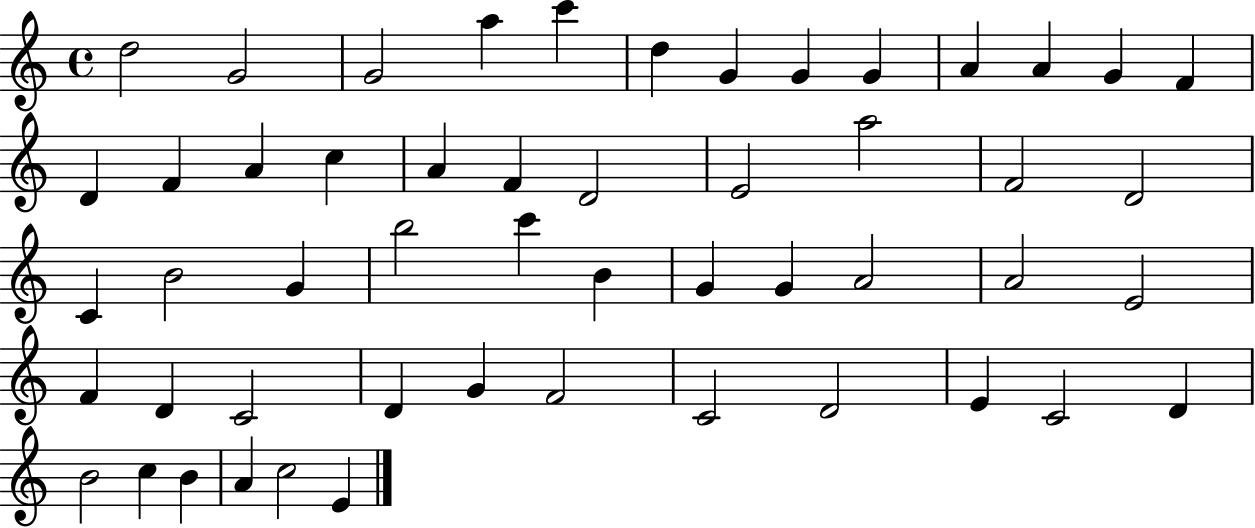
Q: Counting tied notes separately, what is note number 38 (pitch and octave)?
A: C4